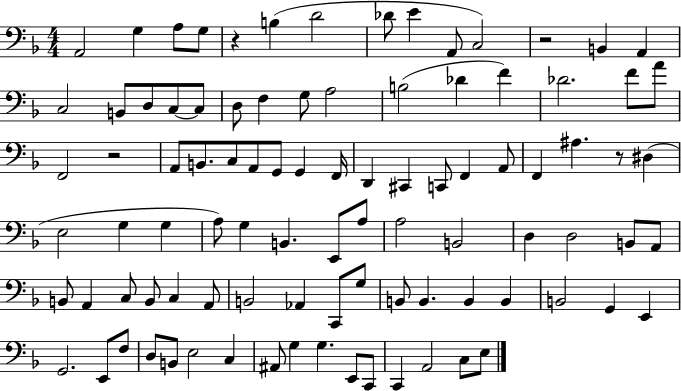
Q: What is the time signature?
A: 4/4